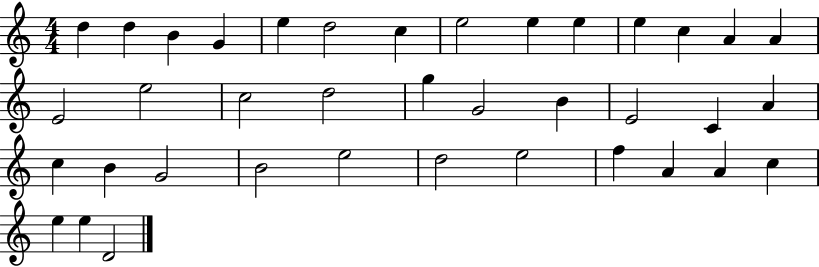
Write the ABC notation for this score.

X:1
T:
M:4/4
L:1/8
K:C
d2 d2 B2 G2 | e2 d4 c2 | e4 e2 e2 | e2 c2 A2 A2 |
E4 e4 | c4 d4 | g2 G4 B2 | E4 C2 A2 |
c2 B2 G4 | B4 e4 | d4 e4 | f2 A2 A2 c2 |
e2 e2 D4 |]